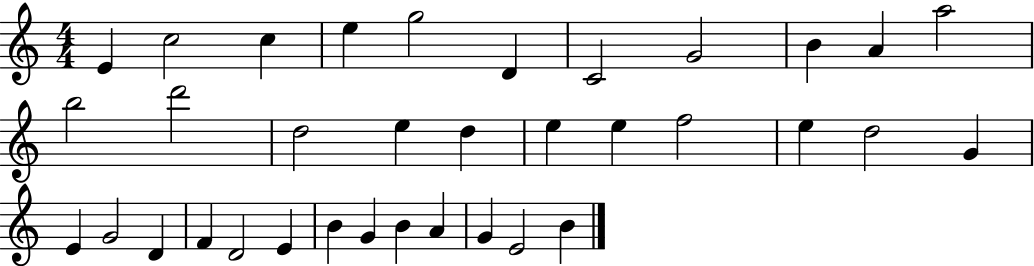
{
  \clef treble
  \numericTimeSignature
  \time 4/4
  \key c \major
  e'4 c''2 c''4 | e''4 g''2 d'4 | c'2 g'2 | b'4 a'4 a''2 | \break b''2 d'''2 | d''2 e''4 d''4 | e''4 e''4 f''2 | e''4 d''2 g'4 | \break e'4 g'2 d'4 | f'4 d'2 e'4 | b'4 g'4 b'4 a'4 | g'4 e'2 b'4 | \break \bar "|."
}